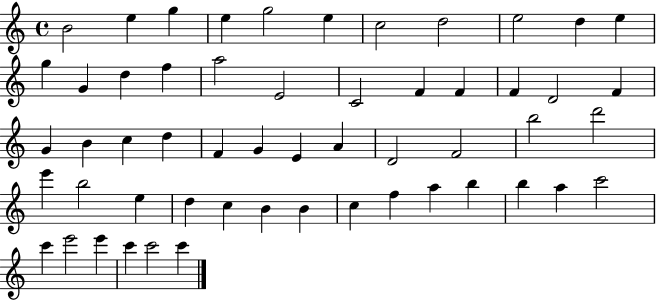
X:1
T:
M:C
L:1/8
K:C
B4 e2 g2 | e2 g4 e2 | c4 d4 | e4 d2 e2 |
g2 G2 d2 f2 | a4 E4 | C4 F2 F2 | F2 D4 F2 |
G2 B2 c2 d2 | F2 G2 E2 A2 | D4 F4 | b4 d'4 |
e'2 b4 e2 | d2 c2 B2 B2 | c2 f2 a2 b2 | b2 a2 c'4 |
c'2 e'4 e'2 | c'2 c'4 c'2 |]